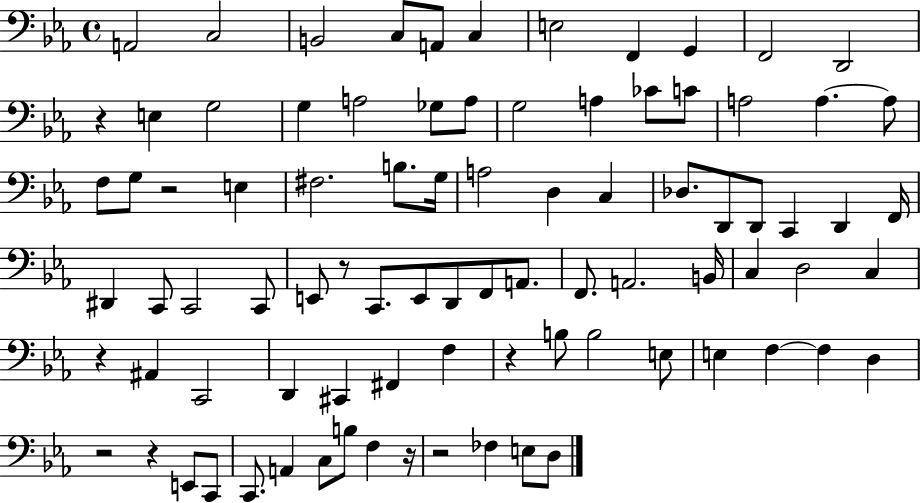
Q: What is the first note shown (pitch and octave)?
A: A2